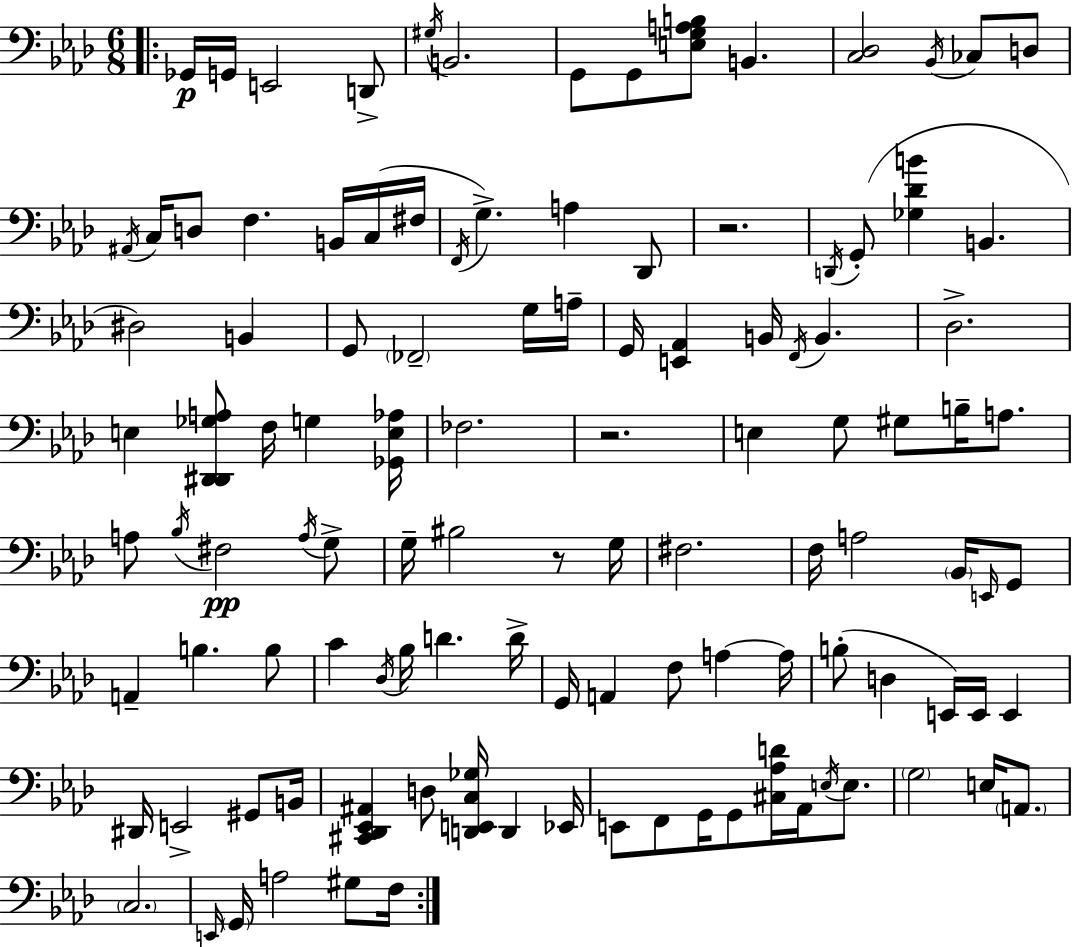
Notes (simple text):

Gb2/s G2/s E2/h D2/e {G#3/s} B2/h. G2/e G2/e [E3,G3,A3,B3]/e B2/q. [C3,Db3]/h {Bb2/s} Cb3/e D3/e {A#2/s} C3/s D3/e F3/q. B2/s C3/s F#3/s {F2/s} G3/q. A3/q Db2/e R/h. {D2/s} G2/e [Gb3,Db4,B4]/q B2/q. D#3/h B2/q G2/e Fb2/h G3/s A3/s G2/s [E2,Ab2]/q B2/s {F2/s} B2/q. Db3/h. E3/q [D#2,D#2,Gb3,A3]/e F3/s G3/q [Gb2,E3,Ab3]/s Fb3/h. R/h. E3/q G3/e G#3/e B3/s A3/e. A3/e {Bb3/s} F#3/h {A3/s} G3/e G3/s B#3/h R/e G3/s F#3/h. F3/s A3/h Bb2/s {E2/s} G2/e A2/q B3/q. B3/e C4/q {Db3/s} Bb3/s D4/q. D4/s G2/s A2/q F3/e A3/q A3/s B3/e D3/q E2/s E2/s E2/q D#2/s E2/h G#2/e B2/s [C#2,Db2,Eb2,A#2]/q D3/e [D2,E2,C3,Gb3]/s D2/q Eb2/s E2/e F2/e G2/s G2/e [C#3,Ab3,D4]/s Ab2/s {E3/s} E3/e. G3/h E3/s A2/e. C3/h. {E2/s} G2/s A3/h G#3/e F3/s